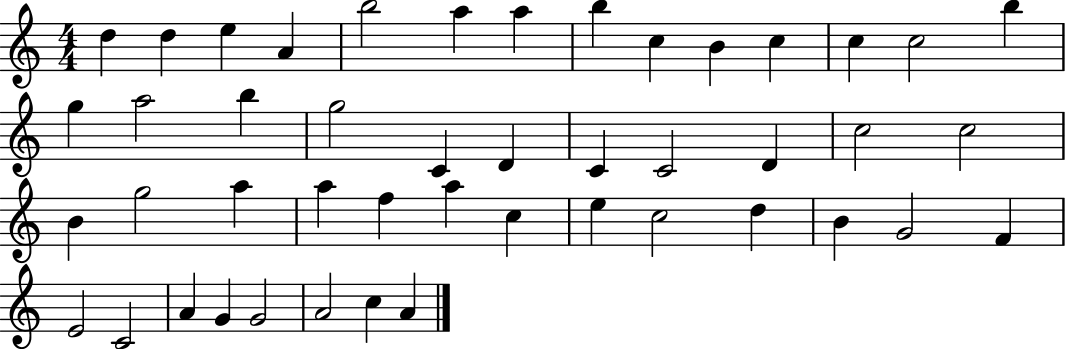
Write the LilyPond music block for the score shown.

{
  \clef treble
  \numericTimeSignature
  \time 4/4
  \key c \major
  d''4 d''4 e''4 a'4 | b''2 a''4 a''4 | b''4 c''4 b'4 c''4 | c''4 c''2 b''4 | \break g''4 a''2 b''4 | g''2 c'4 d'4 | c'4 c'2 d'4 | c''2 c''2 | \break b'4 g''2 a''4 | a''4 f''4 a''4 c''4 | e''4 c''2 d''4 | b'4 g'2 f'4 | \break e'2 c'2 | a'4 g'4 g'2 | a'2 c''4 a'4 | \bar "|."
}